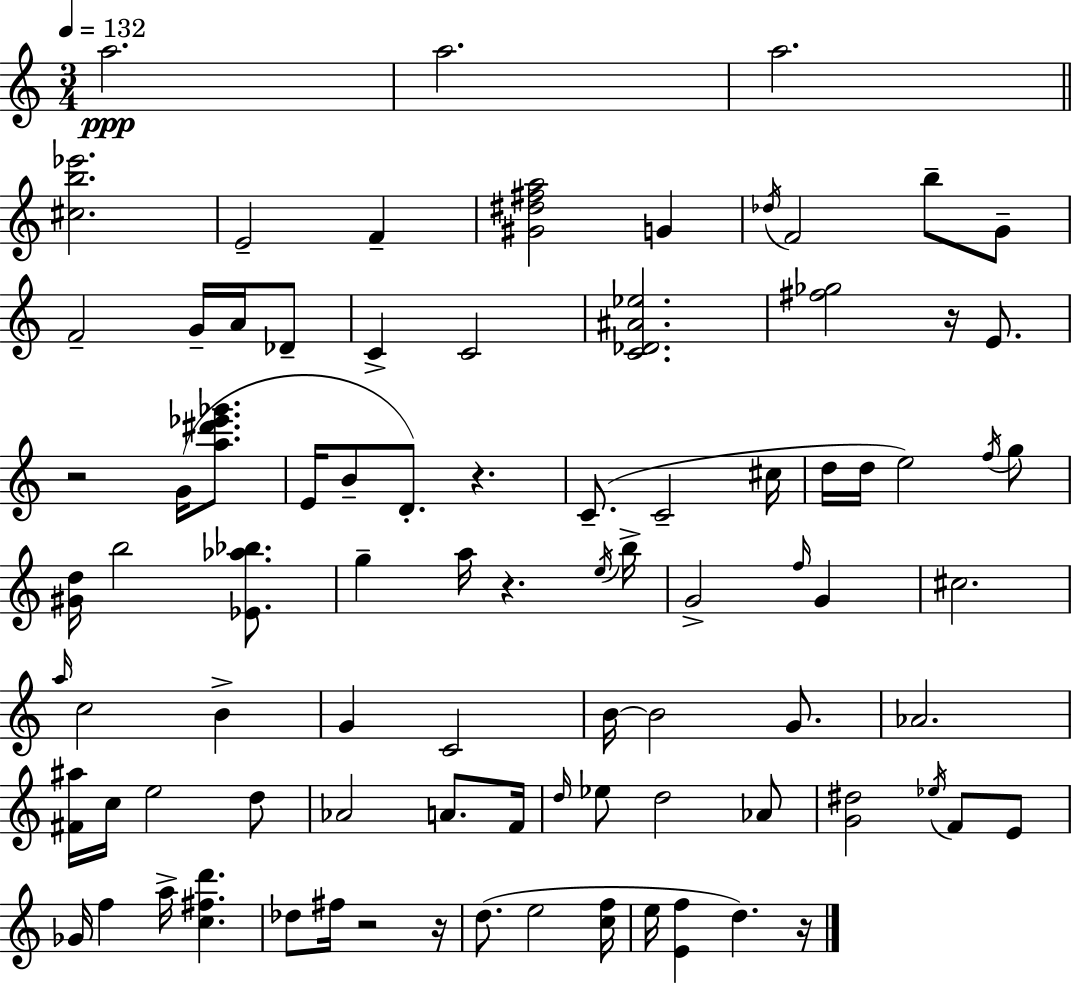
X:1
T:
M:3/4
L:1/8
Q:1/4=132
K:Am
!ppp!a6 | a6 | a6 ||
K:Am
[^cb_e']6 | !tenuto!E4 !tenuto!F2 | [^G^d^fa]4 =G2 | {/_d/2} F4 !tenuto!b !tenuto!G |
!tenuto!F4 !tenuto!G/2 A/2 !tenuto!_D | !accent!C2 C4 | [C_D^A_e]6 | [^f_g]4 z/2 E3/2 |
z4 (G/2 [a^d'_e'_g']3/2 | E/2 !tenuto!B .D3/2) z3 | (!tenuto!C3/2 !tenuto!C4 ^c/2 | d/2 d/2 e4) {/f/2} g |
[^Gd]/2 b4 [_E_a_b]3/2 | !tenuto!g2 a/2 z3 {/e/2} !accent!b/2 | !accent!G4 {f/2} G2 | ^c6 |
{a/2} c4 !accent!B2 | G2 C4 | B/2- B4 G3/2 | _A6 |
[^F^a]/2 c/2 e4 d | _A4 =A3/2 F/2 | {d/2} _e d4 _A | [G^d]4 {/_e/2} F =E |
_G/2 f2 !accent!a/2 [c^fd']3 | _d ^f/2 z4 z/2 | (d3/2 e4 [cf]/2 | e/2 [Ef]2 d3) z/2 |]